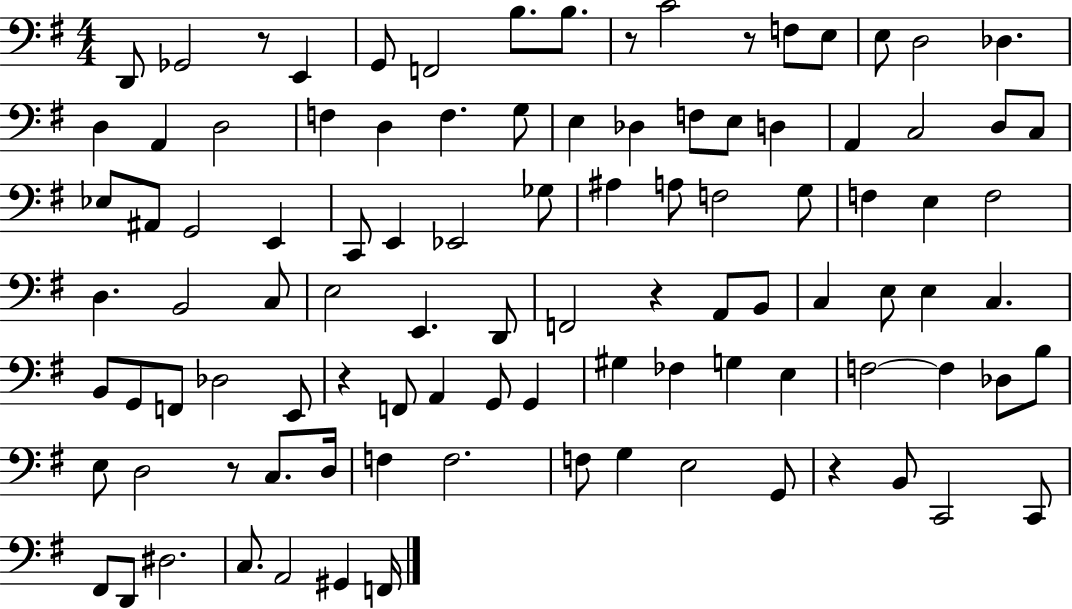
D2/e Gb2/h R/e E2/q G2/e F2/h B3/e. B3/e. R/e C4/h R/e F3/e E3/e E3/e D3/h Db3/q. D3/q A2/q D3/h F3/q D3/q F3/q. G3/e E3/q Db3/q F3/e E3/e D3/q A2/q C3/h D3/e C3/e Eb3/e A#2/e G2/h E2/q C2/e E2/q Eb2/h Gb3/e A#3/q A3/e F3/h G3/e F3/q E3/q F3/h D3/q. B2/h C3/e E3/h E2/q. D2/e F2/h R/q A2/e B2/e C3/q E3/e E3/q C3/q. B2/e G2/e F2/e Db3/h E2/e R/q F2/e A2/q G2/e G2/q G#3/q Fb3/q G3/q E3/q F3/h F3/q Db3/e B3/e E3/e D3/h R/e C3/e. D3/s F3/q F3/h. F3/e G3/q E3/h G2/e R/q B2/e C2/h C2/e F#2/e D2/e D#3/h. C3/e. A2/h G#2/q F2/s